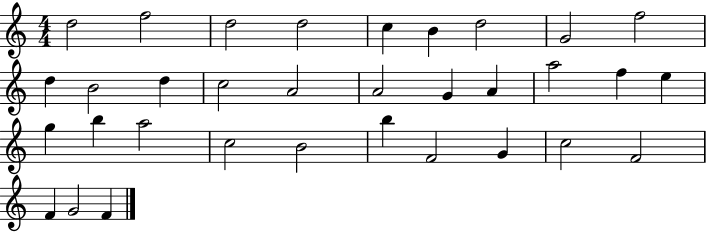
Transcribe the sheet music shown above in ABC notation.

X:1
T:
M:4/4
L:1/8
K:C
d4 f4 | d4 d4 | c2 B2 d4 | G4 f4 |
d2 B4 d2 | c4 A4 | A4 G2 A2 | a4 f2 e2 |
g2 b2 a4 | c4 B4 | b2 F4 G2 | c4 F4 |
F2 G4 F2 |]